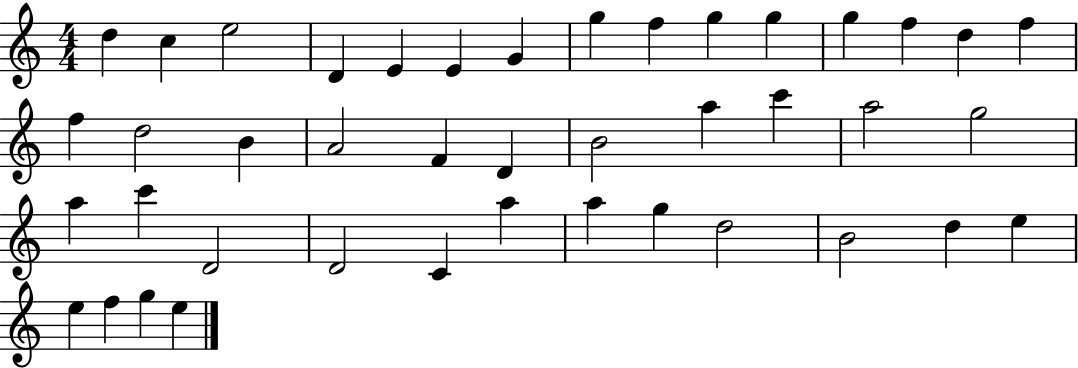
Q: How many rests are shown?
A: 0